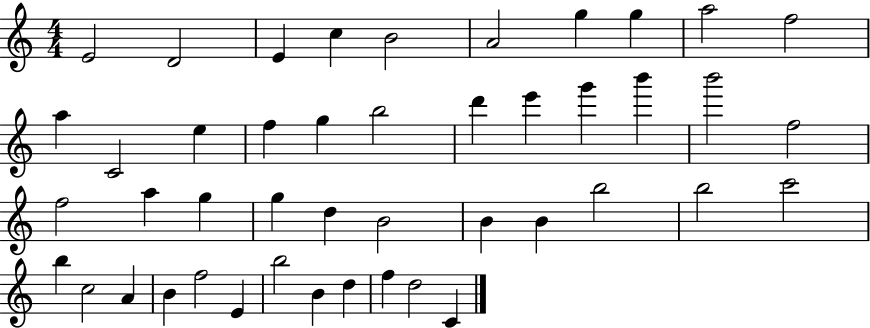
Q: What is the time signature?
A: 4/4